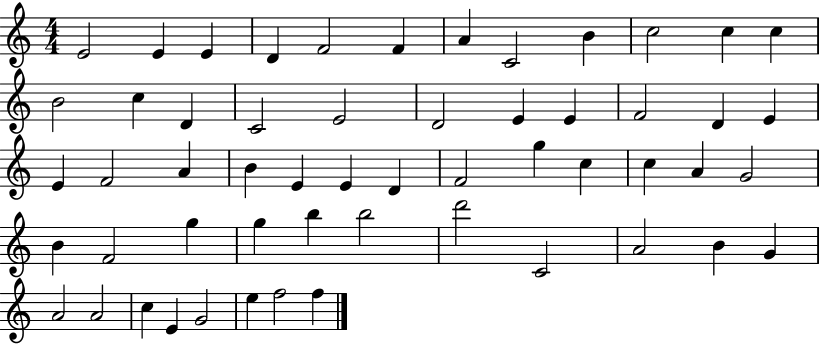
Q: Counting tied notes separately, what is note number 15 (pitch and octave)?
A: D4